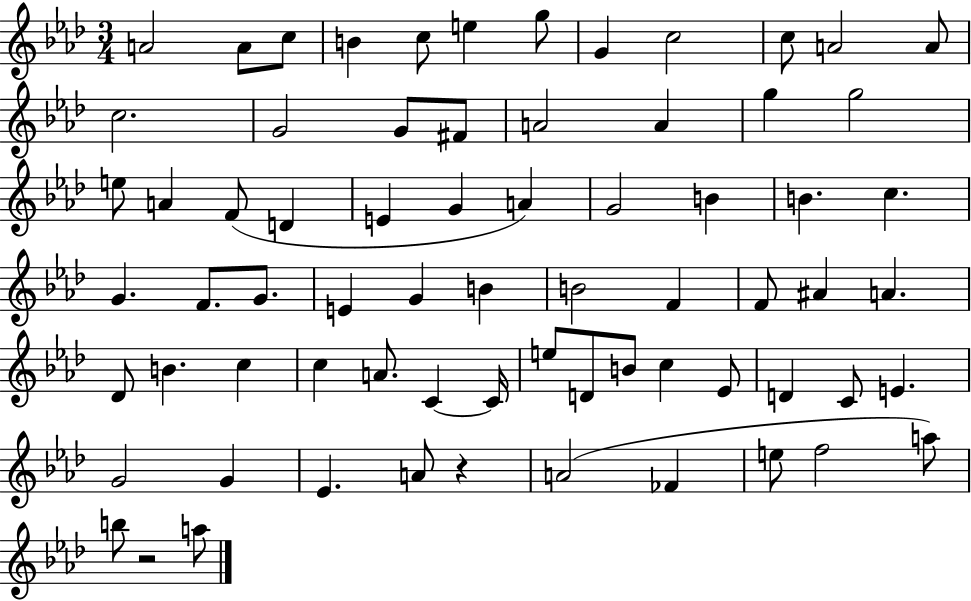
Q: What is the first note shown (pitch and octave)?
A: A4